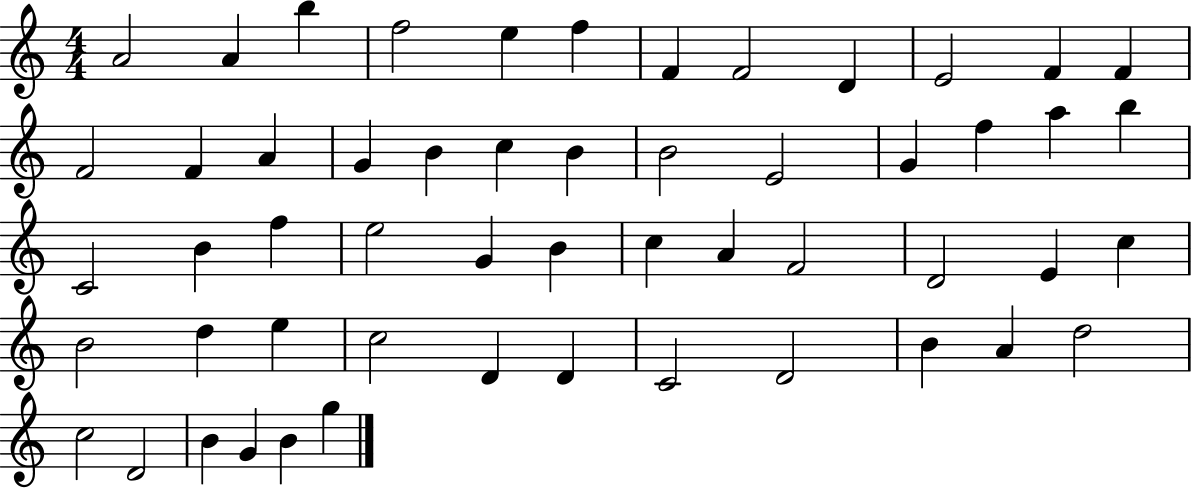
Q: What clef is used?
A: treble